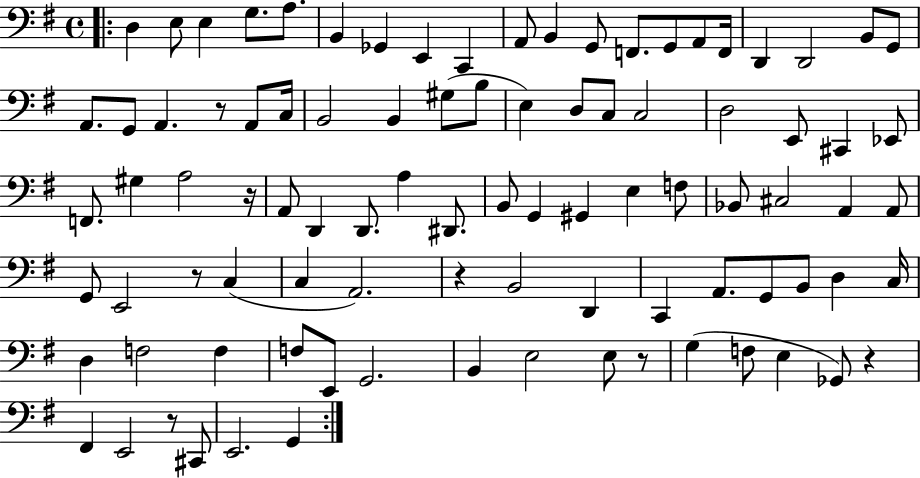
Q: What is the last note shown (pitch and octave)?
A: G2